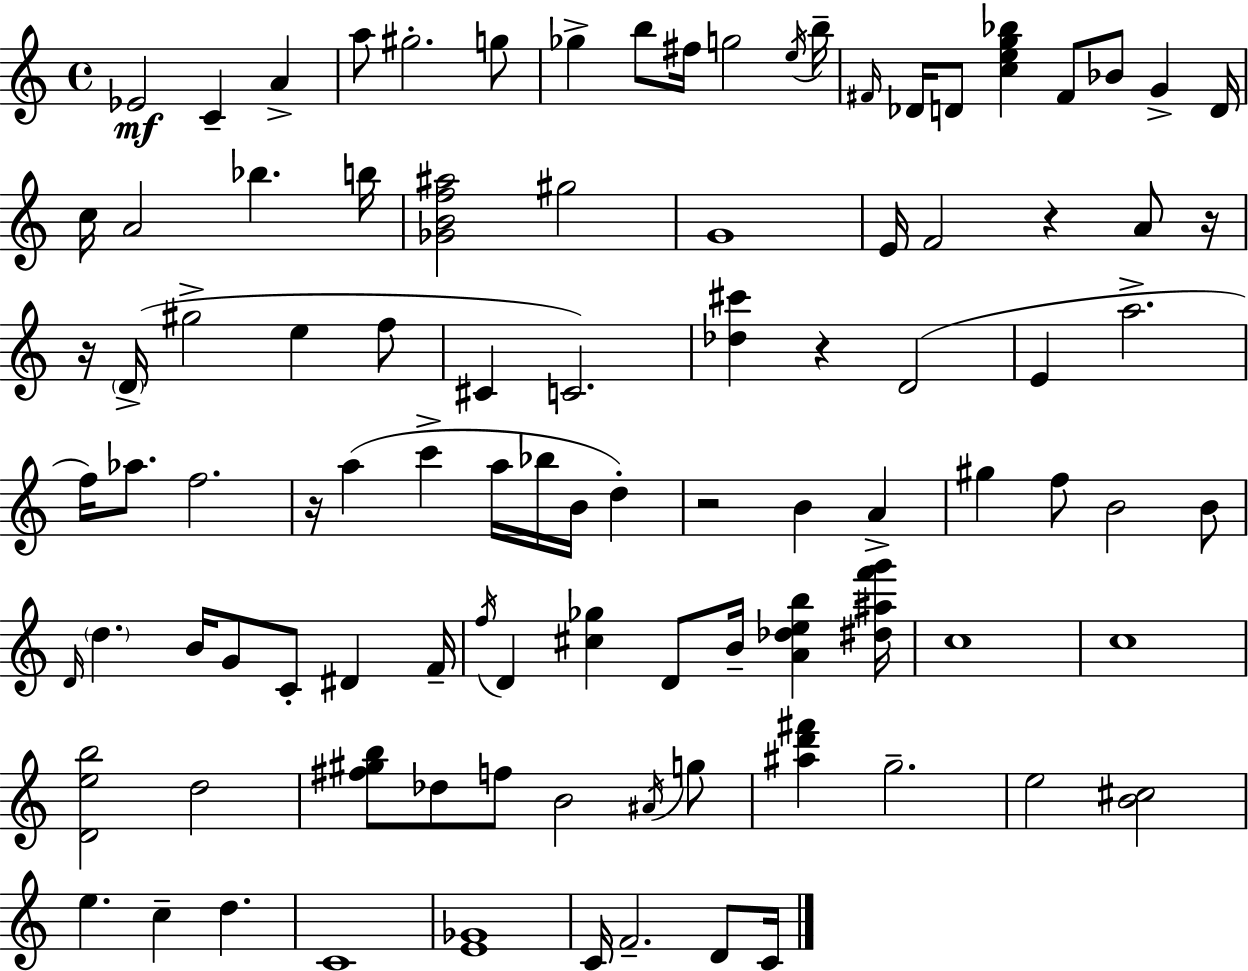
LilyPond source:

{
  \clef treble
  \time 4/4
  \defaultTimeSignature
  \key c \major
  ees'2\mf c'4-- a'4-> | a''8 gis''2.-. g''8 | ges''4-> b''8 fis''16 g''2 \acciaccatura { e''16 } b''16-- | \grace { fis'16 } des'16 d'8 <c'' e'' g'' bes''>4 fis'8 bes'8 g'4-> d'16 | \break c''16 a'2 bes''4. b''16 | <ges' b' f'' ais''>2 gis''2 | g'1 | e'16 f'2 r4 a'8 r16 | \break r16 \parenthesize d'16->( gis''2-> e''4 f''8 | cis'4 c'2.) | <des'' cis'''>4 r4 d'2( | e'4 a''2.-> | \break f''16) aes''8. f''2. | r16 a''4( c'''4-> a''16 bes''16 b'16 d''4-.) | r2 b'4 a'4-> | gis''4 f''8 b'2 b'8 | \break \grace { d'16 } \parenthesize d''4. b'16 g'8 c'8-. dis'4 f'16-- | \acciaccatura { f''16 } d'4 <cis'' ges''>4 d'8 b'16-- <a' des'' e'' b''>4 <dis'' ais'' f''' g'''>16 | c''1 | c''1 | \break <d' e'' b''>2 d''2 | <fis'' gis'' b''>8 des''8 f''8 b'2 \acciaccatura { ais'16 } g''8 | <ais'' d''' fis'''>4 g''2.-- | e''2 <b' cis''>2 | \break e''4. c''4-- d''4. | c'1 | <e' ges'>1 | c'16 f'2.-- d'8 c'16 | \break \bar "|."
}